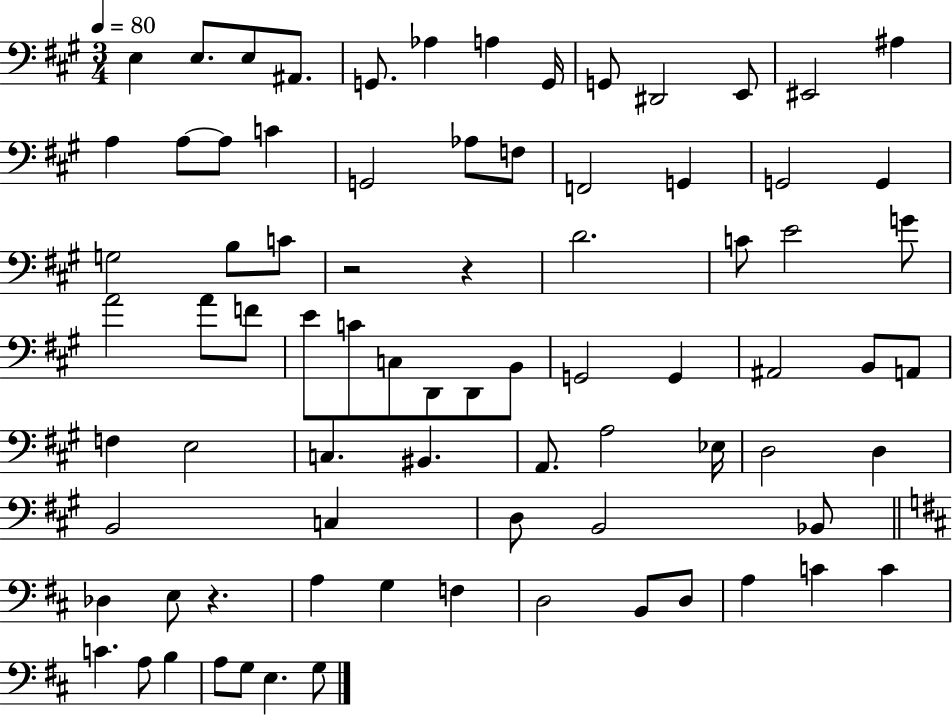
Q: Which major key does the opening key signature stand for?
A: A major